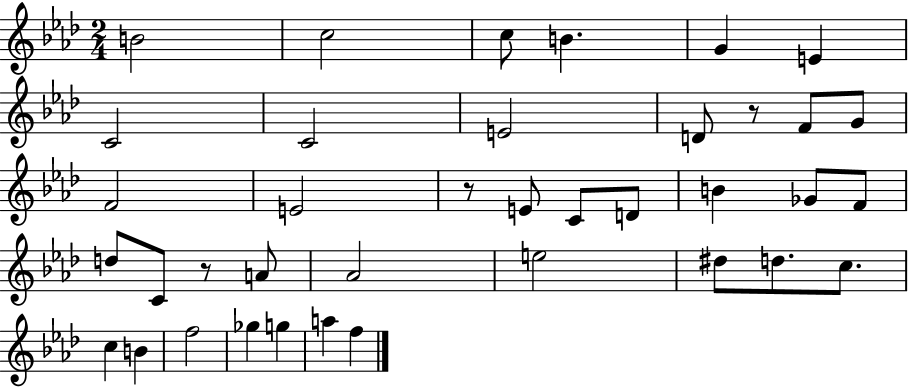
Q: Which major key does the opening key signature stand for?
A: Ab major